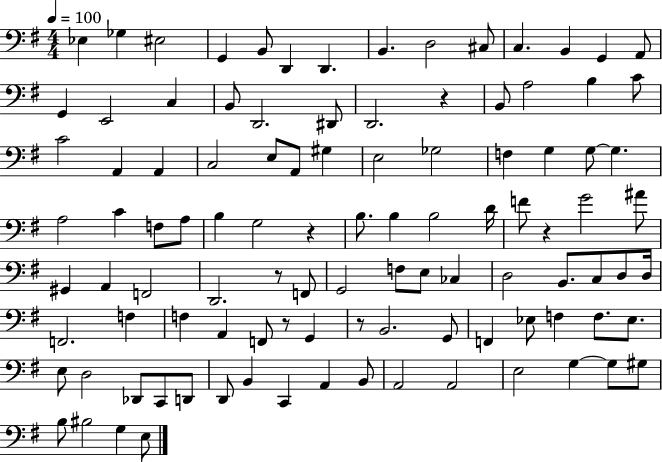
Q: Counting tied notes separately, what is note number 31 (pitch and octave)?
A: A2